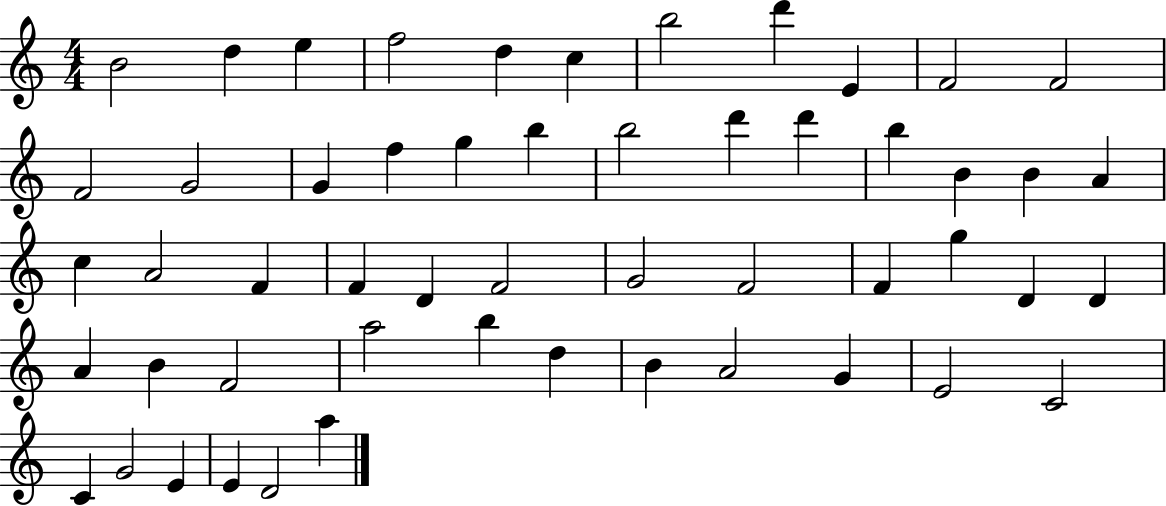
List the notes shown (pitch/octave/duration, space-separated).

B4/h D5/q E5/q F5/h D5/q C5/q B5/h D6/q E4/q F4/h F4/h F4/h G4/h G4/q F5/q G5/q B5/q B5/h D6/q D6/q B5/q B4/q B4/q A4/q C5/q A4/h F4/q F4/q D4/q F4/h G4/h F4/h F4/q G5/q D4/q D4/q A4/q B4/q F4/h A5/h B5/q D5/q B4/q A4/h G4/q E4/h C4/h C4/q G4/h E4/q E4/q D4/h A5/q